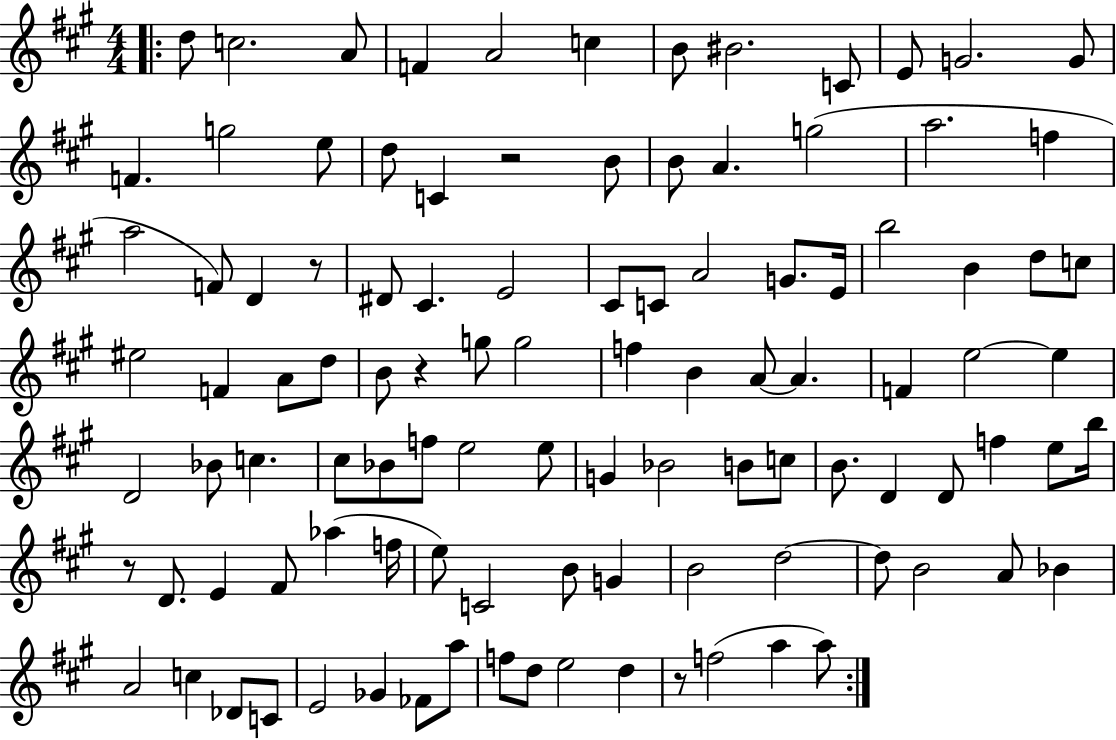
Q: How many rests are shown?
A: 5